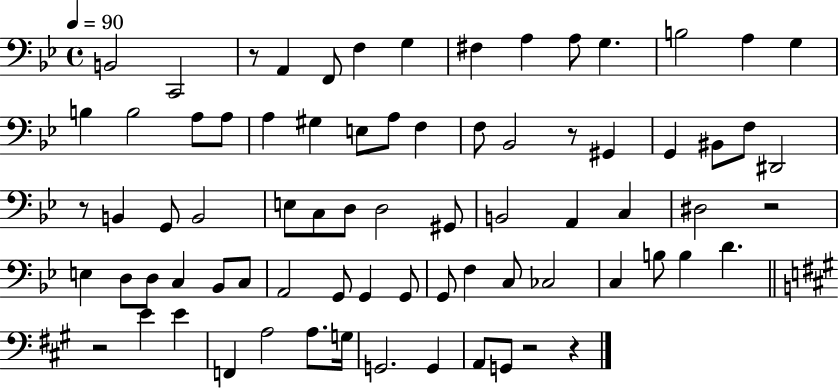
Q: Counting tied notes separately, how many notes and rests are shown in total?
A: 76